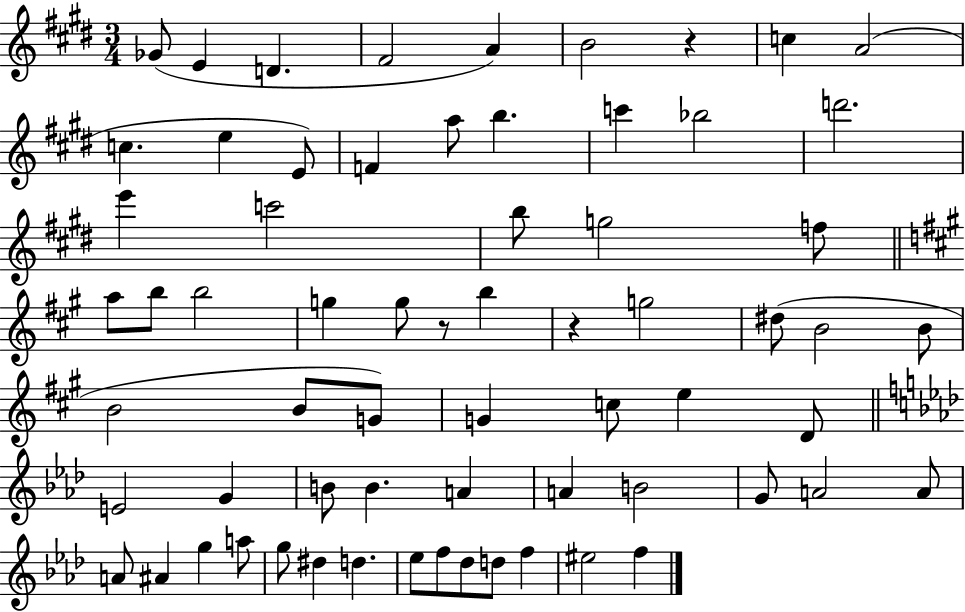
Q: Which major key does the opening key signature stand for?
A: E major